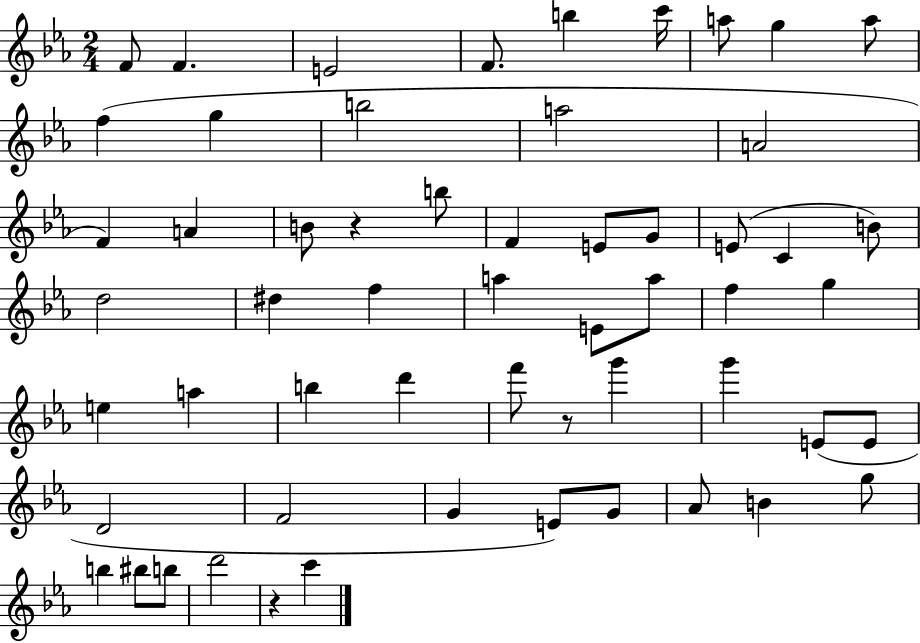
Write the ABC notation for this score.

X:1
T:
M:2/4
L:1/8
K:Eb
F F3 | =E4 | F3/2 =b2 c'/2 | =a g2 =a |
(f2 g2 | =b4 | =a4 | =A4 |
F2) =A2 | =B z2 =b | F2 =E G | (=E C2 =B) |
d4 | ^d2 f2 | =a2 =E =a | f2 g2 |
=e2 =a2 | =b2 d'2 | f' z g'2 | g'2 (=E =E |
D4 | F4 | G2 =E) G | A =B2 g |
=b2 ^b =b | d'4 | z2 c'2 |]